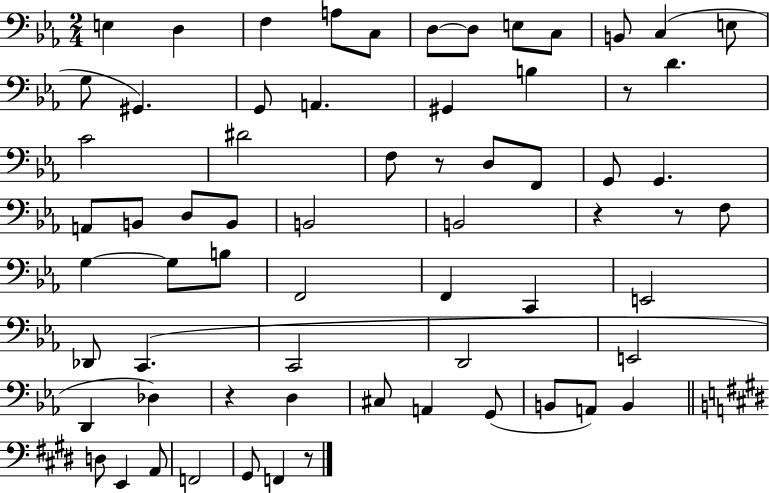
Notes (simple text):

E3/q D3/q F3/q A3/e C3/e D3/e D3/e E3/e C3/e B2/e C3/q E3/e G3/e G#2/q. G2/e A2/q. G#2/q B3/q R/e D4/q. C4/h D#4/h F3/e R/e D3/e F2/e G2/e G2/q. A2/e B2/e D3/e B2/e B2/h B2/h R/q R/e F3/e G3/q G3/e B3/e F2/h F2/q C2/q E2/h Db2/e C2/q. C2/h D2/h E2/h D2/q Db3/q R/q D3/q C#3/e A2/q G2/e B2/e A2/e B2/q D3/e E2/q A2/e F2/h G#2/e F2/q R/e